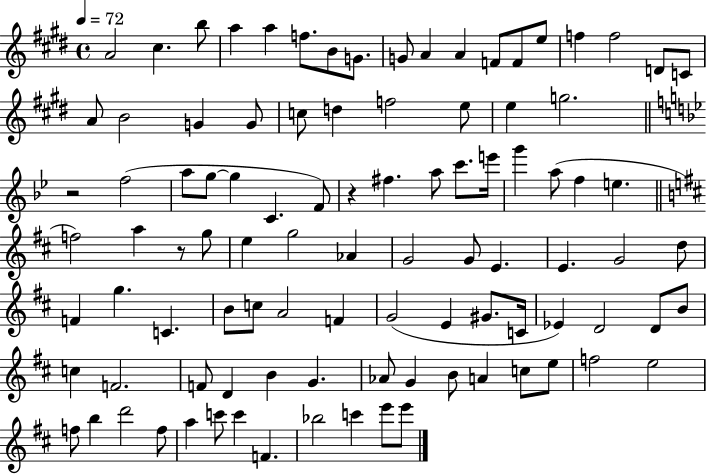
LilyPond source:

{
  \clef treble
  \time 4/4
  \defaultTimeSignature
  \key e \major
  \tempo 4 = 72
  a'2 cis''4. b''8 | a''4 a''4 f''8. b'8 g'8. | g'8 a'4 a'4 f'8 f'8 e''8 | f''4 f''2 d'8 c'8 | \break a'8 b'2 g'4 g'8 | c''8 d''4 f''2 e''8 | e''4 g''2. | \bar "||" \break \key bes \major r2 f''2( | a''8 g''8~ g''4 c'4. f'8) | r4 fis''4. a''8 c'''8. e'''16 | g'''4 a''8( f''4 e''4. | \break \bar "||" \break \key d \major f''2) a''4 r8 g''8 | e''4 g''2 aes'4 | g'2 g'8 e'4. | e'4. g'2 d''8 | \break f'4 g''4. c'4. | b'8 c''8 a'2 f'4 | g'2( e'4 gis'8. c'16 | ees'4) d'2 d'8 b'8 | \break c''4 f'2. | f'8 d'4 b'4 g'4. | aes'8 g'4 b'8 a'4 c''8 e''8 | f''2 e''2 | \break f''8 b''4 d'''2 f''8 | a''4 c'''8 c'''4 f'4. | bes''2 c'''4 e'''8 e'''8 | \bar "|."
}